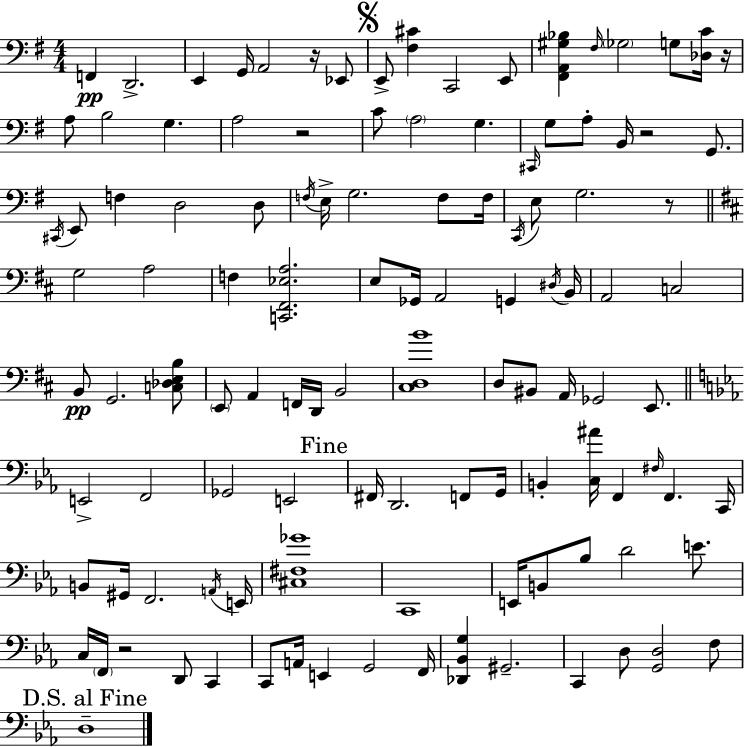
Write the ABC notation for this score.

X:1
T:
M:4/4
L:1/8
K:G clef=bass
!pp!=F,,2 !accent!D,,6 | E,,2 G,,/2 A,,4 z/2 _E,, !segno!| !accent!E,, [F,^C]2 =C,,4 E,, | [F,,A,,^G,_B,]2 {F,/2} _G,4 =G, [_D,C]/2 z/2 |
A, B,4 G,3 | A,4 z4 | C A,4 G,3 | {^C,,/2} G, .A, B,,/2 z4 G,,3/2 |
{/^C,,/2} E,, =F,2 D,4 D, | {/=F,/2} !accent!E,/2 G,6 =F, =F,/2 | {/C,,/2} E, G,6 z ||
K:D clef=bass
G,4 A,4 | =F,2 [=C,,^F,,_E,A,]6 | E, _G,,/2 A,,4 =G,,2 {/^D,/2} B,,/2 | A,,4 =C,4 |
!pp!B,, G,,6 [=C,_D,E,B,] | E,, A,,2 =F,,/2 D,,/2 B,,4 | [C,D,B]8 | D, ^B,, A,,/2 _G,,4 E,,3/2 ||
K:Eb clef=bass
!accent!=E,,4 F,,4 | _G,,4 =E,,4 "^Fine"| ^F,,/2 D,,6 =F,, G,,/2 | .=B,,2 [C,^A]/2 F,,2 {^F,/2} =F,,3 C,,/2 |
=B,, ^G,,/2 F,,6 {/=A,,/2} =E,,/2 | [^C,^F,_G]8 | C,,8 | =E,,/2 =B,, _B, D4 =E3/2 |
C,/2 F,,/2 z4 D,, C,,2 | C,, =A,,/2 =E,,2 G,,4 F,,/2 | [_D,,B,,G,]2 !tenuto!^G,,6 | C,,2 D, [G,,D,]4 F, |
!tenuto!D,8 "^D.S. al Fine"|]